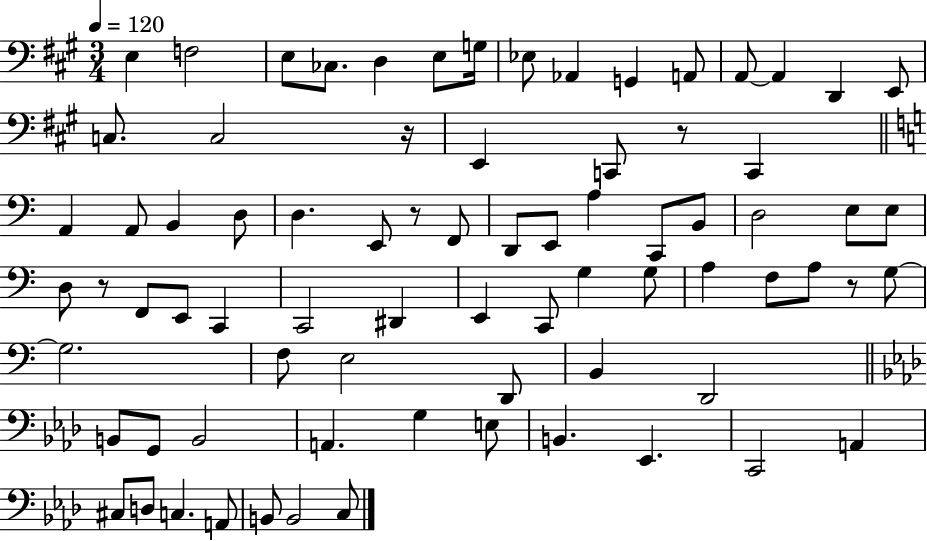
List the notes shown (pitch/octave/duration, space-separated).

E3/q F3/h E3/e Cb3/e. D3/q E3/e G3/s Eb3/e Ab2/q G2/q A2/e A2/e A2/q D2/q E2/e C3/e. C3/h R/s E2/q C2/e R/e C2/q A2/q A2/e B2/q D3/e D3/q. E2/e R/e F2/e D2/e E2/e A3/q C2/e B2/e D3/h E3/e E3/e D3/e R/e F2/e E2/e C2/q C2/h D#2/q E2/q C2/e G3/q G3/e A3/q F3/e A3/e R/e G3/e G3/h. F3/e E3/h D2/e B2/q D2/h B2/e G2/e B2/h A2/q. G3/q E3/e B2/q. Eb2/q. C2/h A2/q C#3/e D3/e C3/q. A2/e B2/e B2/h C3/e